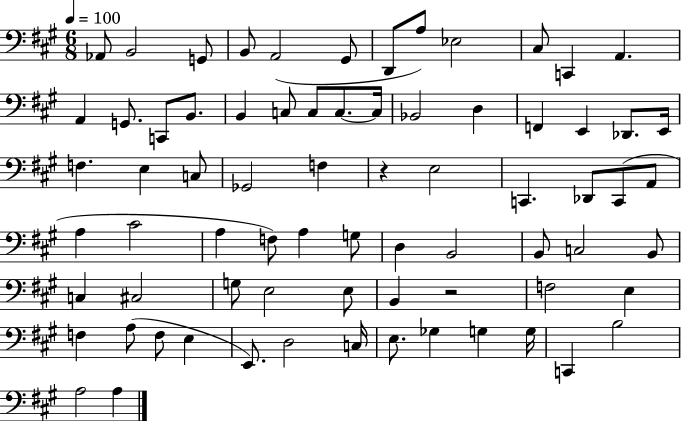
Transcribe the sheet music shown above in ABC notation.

X:1
T:
M:6/8
L:1/8
Q:1/4=100
K:A clef=bass
_A,, B,,4 =G,, | B,, (A,,4 G,, | D,, A,) _E,4 | C, =C,,2 A,,3 |
A,,2 =G,,3/2 =C,, B,,3/2 | B,,2 =C, =C, =C,3/2- =C,/2 | _B,,4 D,2 | =F,,2 E,,2 _D,,3/2 E,,/2 |
=F,3 E,2 =C, | _G,,4 =F,2 | z2 E,4 | =C,,3 _D,, (=C,, A,, |
A,2 C4 | A,2 =F,) A,2 =G, | D,2 B,,4 | B,, =C,4 B,, |
=C,2 ^C,4 | =G, E,4 E, | B,,2 z4 | =F,4 E,2 |
=F,2 (A, =F, E,2 | E,,3/2) D,4 =C,/2 | E,3/2 _G,2 =G,2 =G,/2 | =C,,2 B,4 |
A,4 A,2 |]